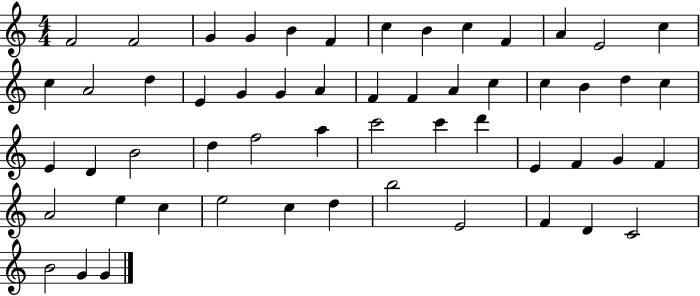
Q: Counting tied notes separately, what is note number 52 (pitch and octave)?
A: C4